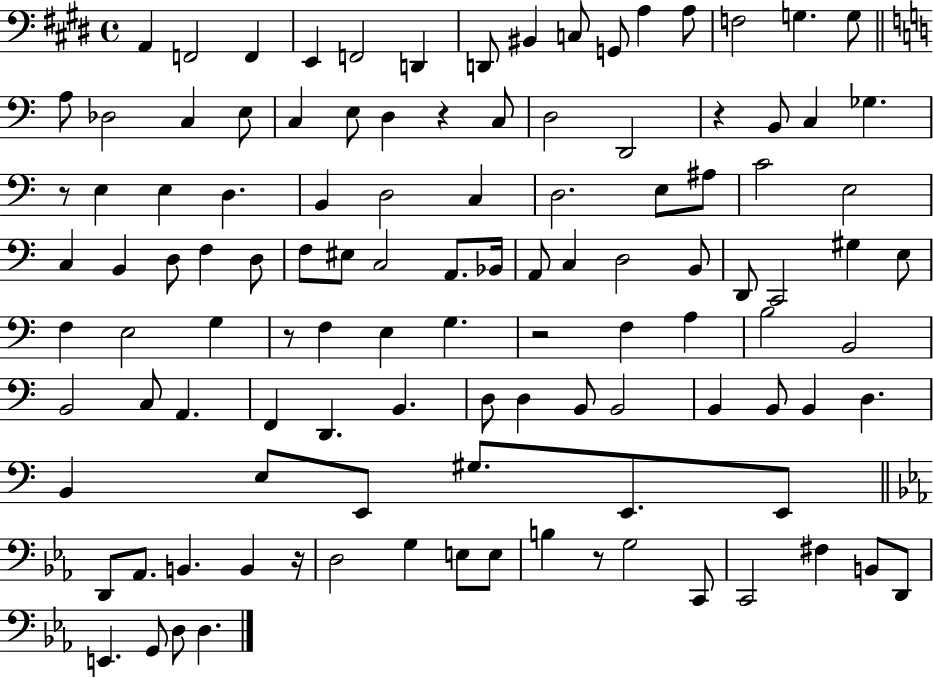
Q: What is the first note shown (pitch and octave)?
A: A2